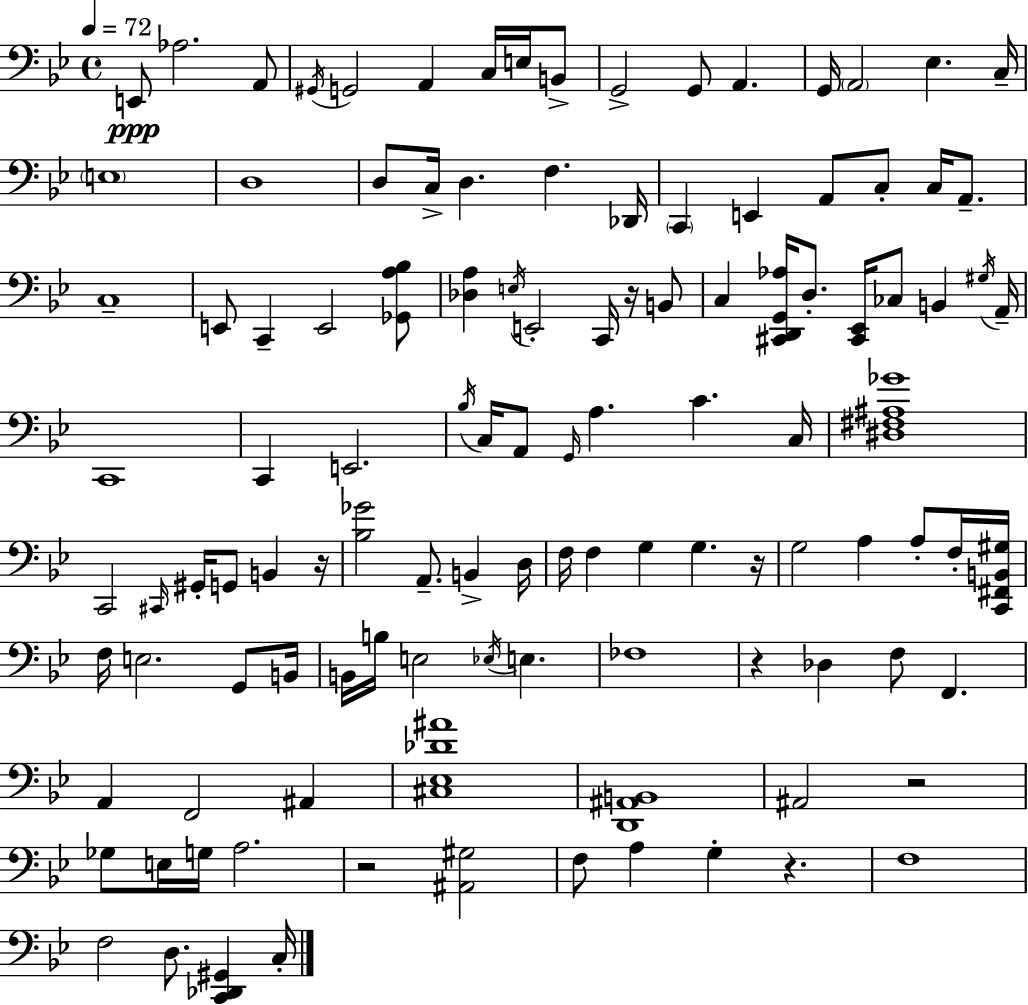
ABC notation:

X:1
T:
M:C
L:1/8
Q:1/4=72
K:Bb clef=bass
!ppp!=E,, _A,6 =A,, | {/^G,,/2} =G,,4 A,,2 C,/2 =E,/2 !accent!=B,, | !accent!G,,4 G,, A,,3 | G,,/2 A,,4 E,3 !tenuto!C,/2 |
=E,8 | D,8 | D, !accent!C,/2 D,3 F,3 _D,,/2 | C,,2 =E,,2 A,, .C, C,/2 !tenuto!A,,3/2 |
!tenuto!C,8 | =E,, !tenuto!C,,2 =E,,4 [_G,,A,B,] | [_D,A,]2 {/=E,/2} .=E,,4 C,,/2 z/2 =B,, | C,2 [^C,,D,,G,,_A,]/2 .D,3/2 [^C,,E,,]/2 _C, =B,,2 {/^G,/2} !tenuto!=A,,/2 |
C,,8 | C,,2 =E,,6 | {/B,/2} C,/2 A,, {G,,/2} A,3 C3 C,/2 | [^D,^F,^A,_G]8 |
C,,4 {^C,,/2} .^G,,/2 =G,, =B,,2 z/2 | [B,_G]4 !tenuto!A,,3/2 !accent!=B,,2 D,/2 | F,/2 F,2 G,2 G,3 z/2 | G,4 A,2 .A, .F,/2 [C,,^F,,=B,,^G,]/2 |
F,/2 =E,6 G,, =B,,/2 | =B,,/2 =B,/2 =E,4 {/_E,/2} =E,3 | _F,8 | z2 _D,2 F, F,,3 |
A,,2 F,,4 ^A,,2 | [^C,E,_D^A]8 | [D,,^A,,=B,,]8 | ^A,,4 z4 |
_G, =E,/2 =G,/2 A,6 | z4 [^A,,^G,]4 | F, A,2 .G,2 z3 | F,8 |
F,4 D,3/2 [C,,_D,,^G,,]2 .C,/2 |]